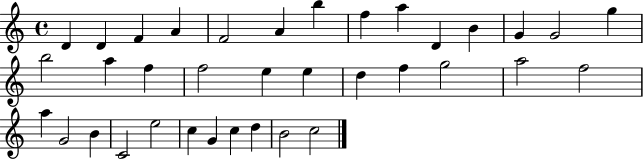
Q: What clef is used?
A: treble